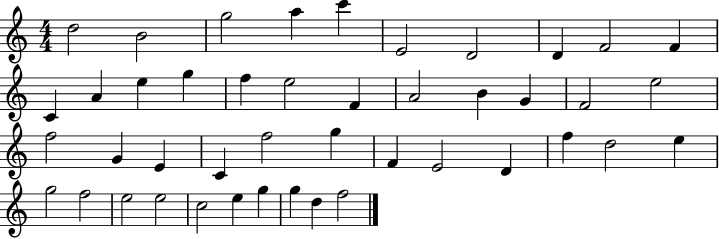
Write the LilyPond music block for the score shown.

{
  \clef treble
  \numericTimeSignature
  \time 4/4
  \key c \major
  d''2 b'2 | g''2 a''4 c'''4 | e'2 d'2 | d'4 f'2 f'4 | \break c'4 a'4 e''4 g''4 | f''4 e''2 f'4 | a'2 b'4 g'4 | f'2 e''2 | \break f''2 g'4 e'4 | c'4 f''2 g''4 | f'4 e'2 d'4 | f''4 d''2 e''4 | \break g''2 f''2 | e''2 e''2 | c''2 e''4 g''4 | g''4 d''4 f''2 | \break \bar "|."
}